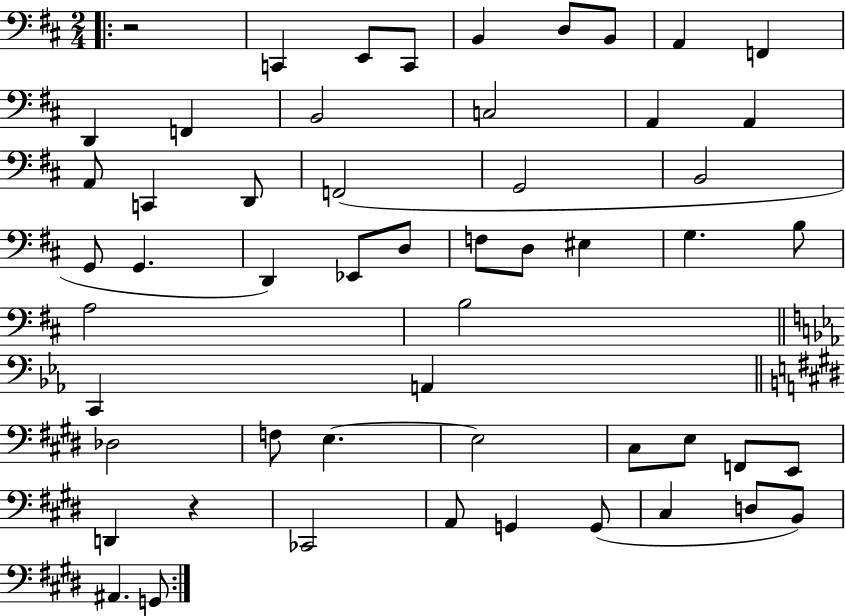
R/h C2/q E2/e C2/e B2/q D3/e B2/e A2/q F2/q D2/q F2/q B2/h C3/h A2/q A2/q A2/e C2/q D2/e F2/h G2/h B2/h G2/e G2/q. D2/q Eb2/e D3/e F3/e D3/e E#3/q G3/q. B3/e A3/h B3/h C2/q A2/q Db3/h F3/e E3/q. E3/h C#3/e E3/e F2/e E2/e D2/q R/q Cb2/h A2/e G2/q G2/e C#3/q D3/e B2/e A#2/q. G2/e